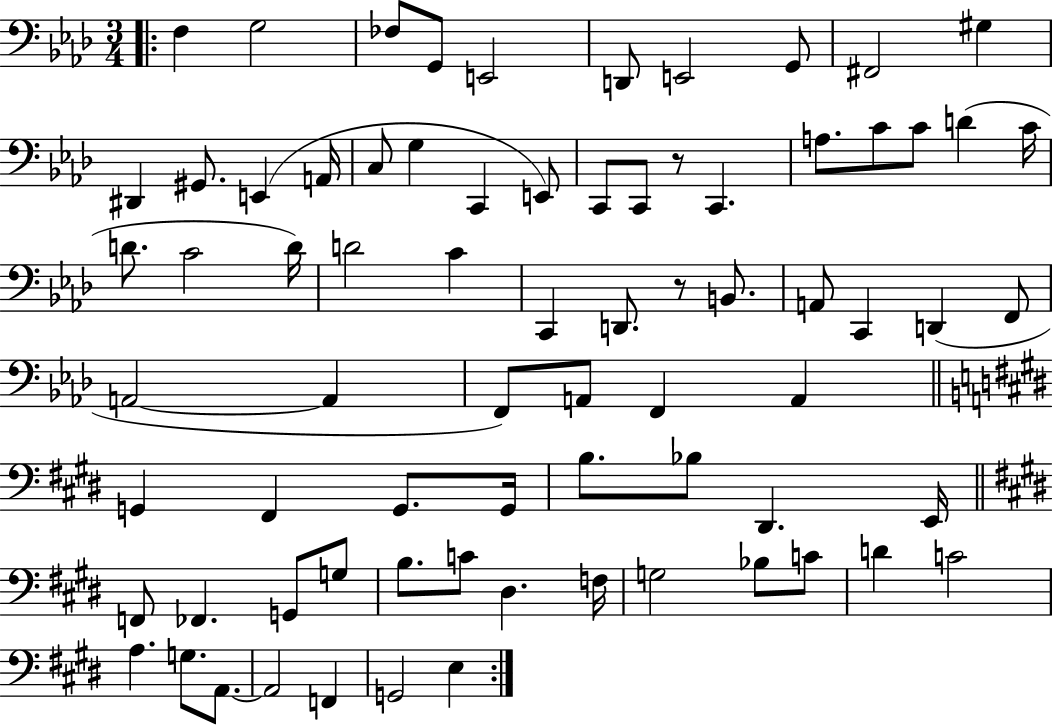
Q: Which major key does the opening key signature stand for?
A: Ab major